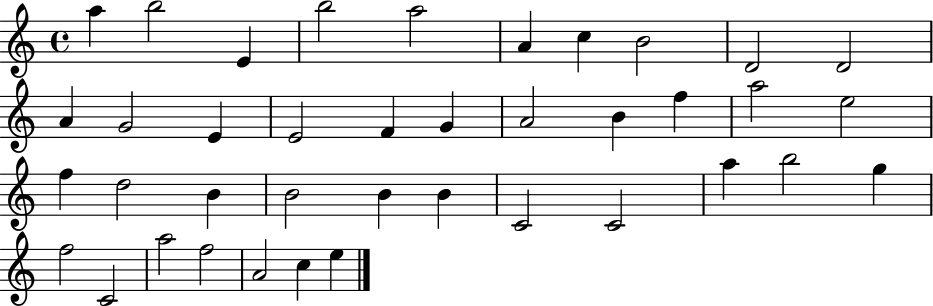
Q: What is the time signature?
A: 4/4